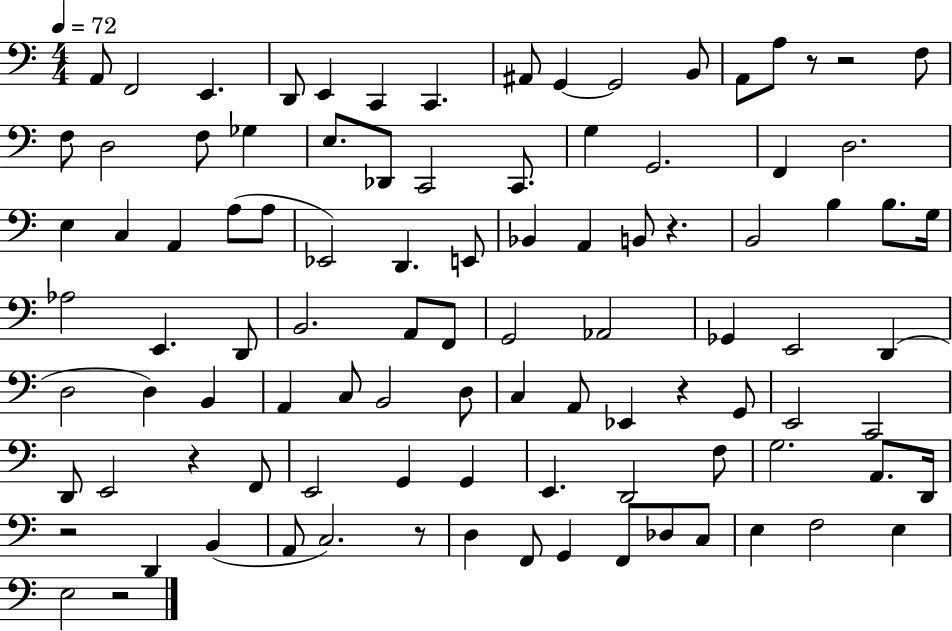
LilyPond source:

{
  \clef bass
  \numericTimeSignature
  \time 4/4
  \key c \major
  \tempo 4 = 72
  a,8 f,2 e,4. | d,8 e,4 c,4 c,4. | ais,8 g,4~ g,2 b,8 | a,8 a8 r8 r2 f8 | \break f8 d2 f8 ges4 | e8. des,8 c,2 c,8. | g4 g,2. | f,4 d2. | \break e4 c4 a,4 a8( a8 | ees,2) d,4. e,8 | bes,4 a,4 b,8 r4. | b,2 b4 b8. g16 | \break aes2 e,4. d,8 | b,2. a,8 f,8 | g,2 aes,2 | ges,4 e,2 d,4( | \break d2 d4) b,4 | a,4 c8 b,2 d8 | c4 a,8 ees,4 r4 g,8 | e,2 c,2 | \break d,8 e,2 r4 f,8 | e,2 g,4 g,4 | e,4. d,2 f8 | g2. a,8. d,16 | \break r2 d,4 b,4( | a,8 c2.) r8 | d4 f,8 g,4 f,8 des8 c8 | e4 f2 e4 | \break e2 r2 | \bar "|."
}